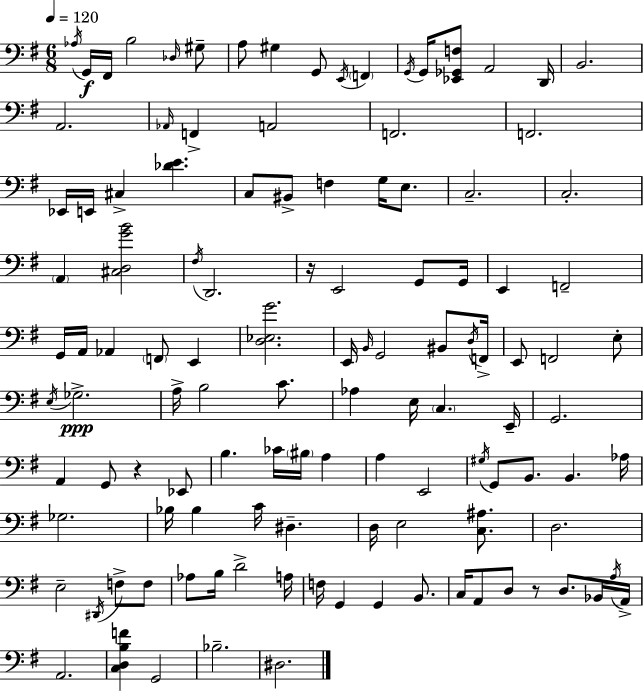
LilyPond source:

{
  \clef bass
  \numericTimeSignature
  \time 6/8
  \key g \major
  \tempo 4 = 120
  \acciaccatura { aes16 }\f g,16 fis,16 b2 \grace { des16 } gis8-- | a8 gis4 g,8 \acciaccatura { e,16 } \parenthesize f,4 | \acciaccatura { g,16 } g,16 <ees, ges, f>8 a,2 d,16 | b,2. | \break a,2. | \grace { aes,16 } f,4-> a,2 | f,2. | f,2. | \break ees,16 e,16 cis4-> <des' e'>4. | c8 bis,8-> f4 g16 e8. | c2.-- | c2.-. | \break \parenthesize a,4 <cis d g' b'>2 | \acciaccatura { fis16 } d,2. | r16 e,2 g,8 g,16 | e,4 f,2-- | \break g,16 a,16 aes,4 \parenthesize f,8 e,4 | <d ees g'>2. | e,16 \grace { b,16 } g,2 bis,8 \acciaccatura { d16 } f,16-> | e,8 f,2 e8-. | \break \acciaccatura { e16 }\ppp ges2.-> | a16-> b2 c'8. | aes4 e16 \parenthesize c4. e,16-- | g,2. | \break a,4 g,8 r4 ees,8 | b4. ces'16 \parenthesize bis16 a4 | a4 e,2 | \acciaccatura { gis16 } g,8 b,8. b,4. aes16 | \break ges2. | bes16 bes4 c'16 dis4.-- | d16 e2 <c ais>8. | d2. | \break e2-- \acciaccatura { dis,16 } f8-> f8 | aes8 b16 d'2-> a16 | f16 g,4 g,4 b,8. | c16 a,8 d8 r8 d8. bes,16 \acciaccatura { a16 } a,16-> | \break a,2. | <c d b f'>4 g,2 | bes2.-- | dis2. | \break \bar "|."
}